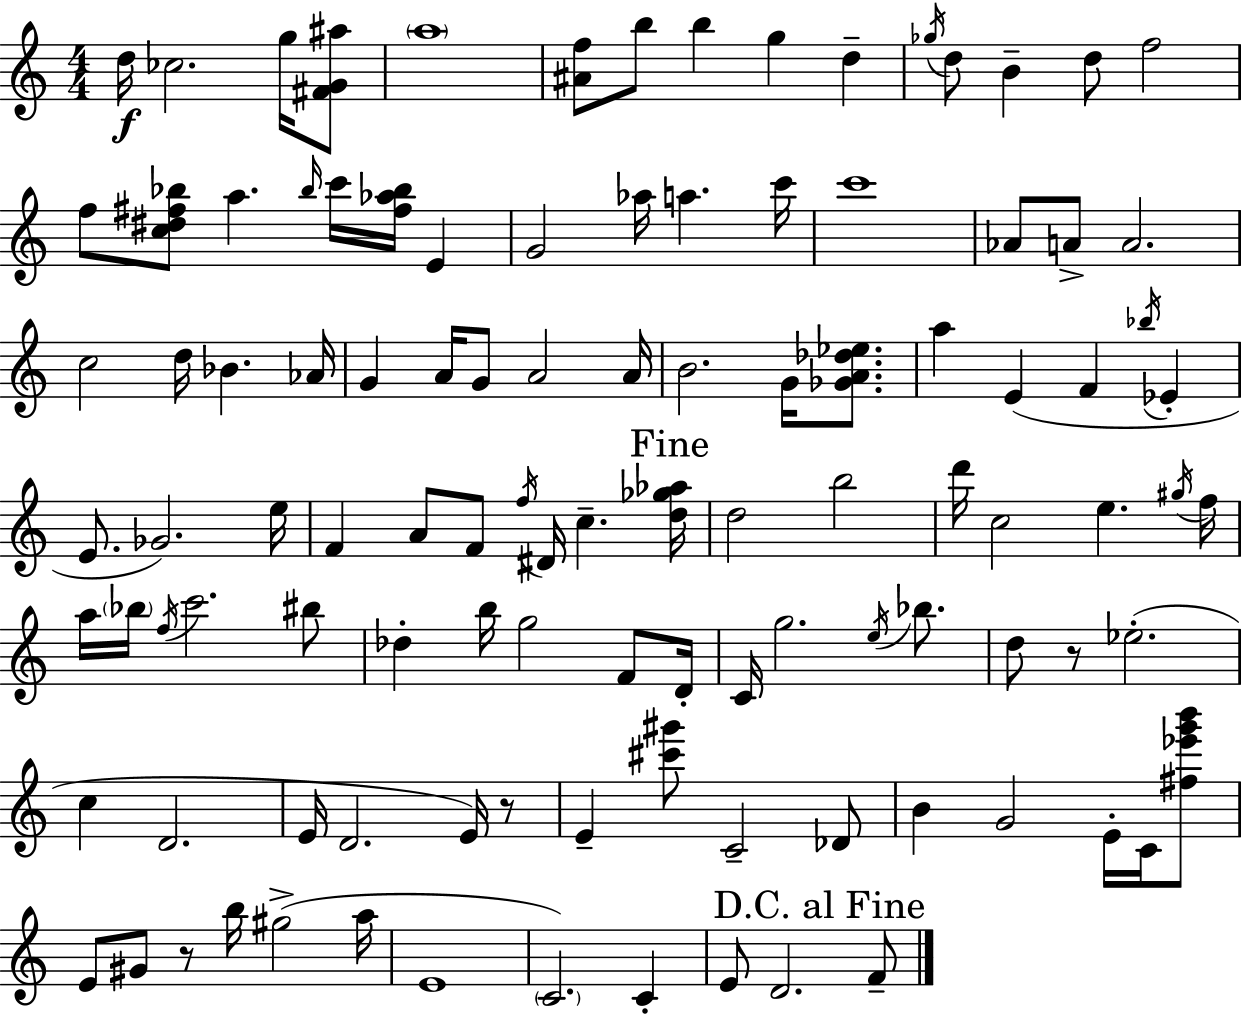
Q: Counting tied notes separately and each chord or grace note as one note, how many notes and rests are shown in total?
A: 108